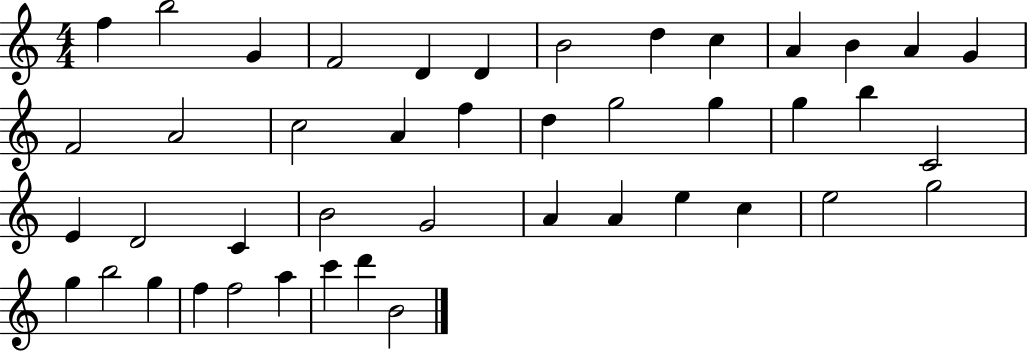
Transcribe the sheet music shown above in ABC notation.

X:1
T:
M:4/4
L:1/8
K:C
f2 b4 G2 | F4 D2 D2 | B4 d2 c2 | A2 B2 A2 G2 |
F4 A4 | c4 A2 f2 | d2 g4 g2 | g2 b2 C4 |
E2 D4 C2 | B4 G4 | A2 A2 e2 c2 | e4 g4 |
g2 b4 g2 | f2 f4 a2 | c'2 d'2 B4 |]